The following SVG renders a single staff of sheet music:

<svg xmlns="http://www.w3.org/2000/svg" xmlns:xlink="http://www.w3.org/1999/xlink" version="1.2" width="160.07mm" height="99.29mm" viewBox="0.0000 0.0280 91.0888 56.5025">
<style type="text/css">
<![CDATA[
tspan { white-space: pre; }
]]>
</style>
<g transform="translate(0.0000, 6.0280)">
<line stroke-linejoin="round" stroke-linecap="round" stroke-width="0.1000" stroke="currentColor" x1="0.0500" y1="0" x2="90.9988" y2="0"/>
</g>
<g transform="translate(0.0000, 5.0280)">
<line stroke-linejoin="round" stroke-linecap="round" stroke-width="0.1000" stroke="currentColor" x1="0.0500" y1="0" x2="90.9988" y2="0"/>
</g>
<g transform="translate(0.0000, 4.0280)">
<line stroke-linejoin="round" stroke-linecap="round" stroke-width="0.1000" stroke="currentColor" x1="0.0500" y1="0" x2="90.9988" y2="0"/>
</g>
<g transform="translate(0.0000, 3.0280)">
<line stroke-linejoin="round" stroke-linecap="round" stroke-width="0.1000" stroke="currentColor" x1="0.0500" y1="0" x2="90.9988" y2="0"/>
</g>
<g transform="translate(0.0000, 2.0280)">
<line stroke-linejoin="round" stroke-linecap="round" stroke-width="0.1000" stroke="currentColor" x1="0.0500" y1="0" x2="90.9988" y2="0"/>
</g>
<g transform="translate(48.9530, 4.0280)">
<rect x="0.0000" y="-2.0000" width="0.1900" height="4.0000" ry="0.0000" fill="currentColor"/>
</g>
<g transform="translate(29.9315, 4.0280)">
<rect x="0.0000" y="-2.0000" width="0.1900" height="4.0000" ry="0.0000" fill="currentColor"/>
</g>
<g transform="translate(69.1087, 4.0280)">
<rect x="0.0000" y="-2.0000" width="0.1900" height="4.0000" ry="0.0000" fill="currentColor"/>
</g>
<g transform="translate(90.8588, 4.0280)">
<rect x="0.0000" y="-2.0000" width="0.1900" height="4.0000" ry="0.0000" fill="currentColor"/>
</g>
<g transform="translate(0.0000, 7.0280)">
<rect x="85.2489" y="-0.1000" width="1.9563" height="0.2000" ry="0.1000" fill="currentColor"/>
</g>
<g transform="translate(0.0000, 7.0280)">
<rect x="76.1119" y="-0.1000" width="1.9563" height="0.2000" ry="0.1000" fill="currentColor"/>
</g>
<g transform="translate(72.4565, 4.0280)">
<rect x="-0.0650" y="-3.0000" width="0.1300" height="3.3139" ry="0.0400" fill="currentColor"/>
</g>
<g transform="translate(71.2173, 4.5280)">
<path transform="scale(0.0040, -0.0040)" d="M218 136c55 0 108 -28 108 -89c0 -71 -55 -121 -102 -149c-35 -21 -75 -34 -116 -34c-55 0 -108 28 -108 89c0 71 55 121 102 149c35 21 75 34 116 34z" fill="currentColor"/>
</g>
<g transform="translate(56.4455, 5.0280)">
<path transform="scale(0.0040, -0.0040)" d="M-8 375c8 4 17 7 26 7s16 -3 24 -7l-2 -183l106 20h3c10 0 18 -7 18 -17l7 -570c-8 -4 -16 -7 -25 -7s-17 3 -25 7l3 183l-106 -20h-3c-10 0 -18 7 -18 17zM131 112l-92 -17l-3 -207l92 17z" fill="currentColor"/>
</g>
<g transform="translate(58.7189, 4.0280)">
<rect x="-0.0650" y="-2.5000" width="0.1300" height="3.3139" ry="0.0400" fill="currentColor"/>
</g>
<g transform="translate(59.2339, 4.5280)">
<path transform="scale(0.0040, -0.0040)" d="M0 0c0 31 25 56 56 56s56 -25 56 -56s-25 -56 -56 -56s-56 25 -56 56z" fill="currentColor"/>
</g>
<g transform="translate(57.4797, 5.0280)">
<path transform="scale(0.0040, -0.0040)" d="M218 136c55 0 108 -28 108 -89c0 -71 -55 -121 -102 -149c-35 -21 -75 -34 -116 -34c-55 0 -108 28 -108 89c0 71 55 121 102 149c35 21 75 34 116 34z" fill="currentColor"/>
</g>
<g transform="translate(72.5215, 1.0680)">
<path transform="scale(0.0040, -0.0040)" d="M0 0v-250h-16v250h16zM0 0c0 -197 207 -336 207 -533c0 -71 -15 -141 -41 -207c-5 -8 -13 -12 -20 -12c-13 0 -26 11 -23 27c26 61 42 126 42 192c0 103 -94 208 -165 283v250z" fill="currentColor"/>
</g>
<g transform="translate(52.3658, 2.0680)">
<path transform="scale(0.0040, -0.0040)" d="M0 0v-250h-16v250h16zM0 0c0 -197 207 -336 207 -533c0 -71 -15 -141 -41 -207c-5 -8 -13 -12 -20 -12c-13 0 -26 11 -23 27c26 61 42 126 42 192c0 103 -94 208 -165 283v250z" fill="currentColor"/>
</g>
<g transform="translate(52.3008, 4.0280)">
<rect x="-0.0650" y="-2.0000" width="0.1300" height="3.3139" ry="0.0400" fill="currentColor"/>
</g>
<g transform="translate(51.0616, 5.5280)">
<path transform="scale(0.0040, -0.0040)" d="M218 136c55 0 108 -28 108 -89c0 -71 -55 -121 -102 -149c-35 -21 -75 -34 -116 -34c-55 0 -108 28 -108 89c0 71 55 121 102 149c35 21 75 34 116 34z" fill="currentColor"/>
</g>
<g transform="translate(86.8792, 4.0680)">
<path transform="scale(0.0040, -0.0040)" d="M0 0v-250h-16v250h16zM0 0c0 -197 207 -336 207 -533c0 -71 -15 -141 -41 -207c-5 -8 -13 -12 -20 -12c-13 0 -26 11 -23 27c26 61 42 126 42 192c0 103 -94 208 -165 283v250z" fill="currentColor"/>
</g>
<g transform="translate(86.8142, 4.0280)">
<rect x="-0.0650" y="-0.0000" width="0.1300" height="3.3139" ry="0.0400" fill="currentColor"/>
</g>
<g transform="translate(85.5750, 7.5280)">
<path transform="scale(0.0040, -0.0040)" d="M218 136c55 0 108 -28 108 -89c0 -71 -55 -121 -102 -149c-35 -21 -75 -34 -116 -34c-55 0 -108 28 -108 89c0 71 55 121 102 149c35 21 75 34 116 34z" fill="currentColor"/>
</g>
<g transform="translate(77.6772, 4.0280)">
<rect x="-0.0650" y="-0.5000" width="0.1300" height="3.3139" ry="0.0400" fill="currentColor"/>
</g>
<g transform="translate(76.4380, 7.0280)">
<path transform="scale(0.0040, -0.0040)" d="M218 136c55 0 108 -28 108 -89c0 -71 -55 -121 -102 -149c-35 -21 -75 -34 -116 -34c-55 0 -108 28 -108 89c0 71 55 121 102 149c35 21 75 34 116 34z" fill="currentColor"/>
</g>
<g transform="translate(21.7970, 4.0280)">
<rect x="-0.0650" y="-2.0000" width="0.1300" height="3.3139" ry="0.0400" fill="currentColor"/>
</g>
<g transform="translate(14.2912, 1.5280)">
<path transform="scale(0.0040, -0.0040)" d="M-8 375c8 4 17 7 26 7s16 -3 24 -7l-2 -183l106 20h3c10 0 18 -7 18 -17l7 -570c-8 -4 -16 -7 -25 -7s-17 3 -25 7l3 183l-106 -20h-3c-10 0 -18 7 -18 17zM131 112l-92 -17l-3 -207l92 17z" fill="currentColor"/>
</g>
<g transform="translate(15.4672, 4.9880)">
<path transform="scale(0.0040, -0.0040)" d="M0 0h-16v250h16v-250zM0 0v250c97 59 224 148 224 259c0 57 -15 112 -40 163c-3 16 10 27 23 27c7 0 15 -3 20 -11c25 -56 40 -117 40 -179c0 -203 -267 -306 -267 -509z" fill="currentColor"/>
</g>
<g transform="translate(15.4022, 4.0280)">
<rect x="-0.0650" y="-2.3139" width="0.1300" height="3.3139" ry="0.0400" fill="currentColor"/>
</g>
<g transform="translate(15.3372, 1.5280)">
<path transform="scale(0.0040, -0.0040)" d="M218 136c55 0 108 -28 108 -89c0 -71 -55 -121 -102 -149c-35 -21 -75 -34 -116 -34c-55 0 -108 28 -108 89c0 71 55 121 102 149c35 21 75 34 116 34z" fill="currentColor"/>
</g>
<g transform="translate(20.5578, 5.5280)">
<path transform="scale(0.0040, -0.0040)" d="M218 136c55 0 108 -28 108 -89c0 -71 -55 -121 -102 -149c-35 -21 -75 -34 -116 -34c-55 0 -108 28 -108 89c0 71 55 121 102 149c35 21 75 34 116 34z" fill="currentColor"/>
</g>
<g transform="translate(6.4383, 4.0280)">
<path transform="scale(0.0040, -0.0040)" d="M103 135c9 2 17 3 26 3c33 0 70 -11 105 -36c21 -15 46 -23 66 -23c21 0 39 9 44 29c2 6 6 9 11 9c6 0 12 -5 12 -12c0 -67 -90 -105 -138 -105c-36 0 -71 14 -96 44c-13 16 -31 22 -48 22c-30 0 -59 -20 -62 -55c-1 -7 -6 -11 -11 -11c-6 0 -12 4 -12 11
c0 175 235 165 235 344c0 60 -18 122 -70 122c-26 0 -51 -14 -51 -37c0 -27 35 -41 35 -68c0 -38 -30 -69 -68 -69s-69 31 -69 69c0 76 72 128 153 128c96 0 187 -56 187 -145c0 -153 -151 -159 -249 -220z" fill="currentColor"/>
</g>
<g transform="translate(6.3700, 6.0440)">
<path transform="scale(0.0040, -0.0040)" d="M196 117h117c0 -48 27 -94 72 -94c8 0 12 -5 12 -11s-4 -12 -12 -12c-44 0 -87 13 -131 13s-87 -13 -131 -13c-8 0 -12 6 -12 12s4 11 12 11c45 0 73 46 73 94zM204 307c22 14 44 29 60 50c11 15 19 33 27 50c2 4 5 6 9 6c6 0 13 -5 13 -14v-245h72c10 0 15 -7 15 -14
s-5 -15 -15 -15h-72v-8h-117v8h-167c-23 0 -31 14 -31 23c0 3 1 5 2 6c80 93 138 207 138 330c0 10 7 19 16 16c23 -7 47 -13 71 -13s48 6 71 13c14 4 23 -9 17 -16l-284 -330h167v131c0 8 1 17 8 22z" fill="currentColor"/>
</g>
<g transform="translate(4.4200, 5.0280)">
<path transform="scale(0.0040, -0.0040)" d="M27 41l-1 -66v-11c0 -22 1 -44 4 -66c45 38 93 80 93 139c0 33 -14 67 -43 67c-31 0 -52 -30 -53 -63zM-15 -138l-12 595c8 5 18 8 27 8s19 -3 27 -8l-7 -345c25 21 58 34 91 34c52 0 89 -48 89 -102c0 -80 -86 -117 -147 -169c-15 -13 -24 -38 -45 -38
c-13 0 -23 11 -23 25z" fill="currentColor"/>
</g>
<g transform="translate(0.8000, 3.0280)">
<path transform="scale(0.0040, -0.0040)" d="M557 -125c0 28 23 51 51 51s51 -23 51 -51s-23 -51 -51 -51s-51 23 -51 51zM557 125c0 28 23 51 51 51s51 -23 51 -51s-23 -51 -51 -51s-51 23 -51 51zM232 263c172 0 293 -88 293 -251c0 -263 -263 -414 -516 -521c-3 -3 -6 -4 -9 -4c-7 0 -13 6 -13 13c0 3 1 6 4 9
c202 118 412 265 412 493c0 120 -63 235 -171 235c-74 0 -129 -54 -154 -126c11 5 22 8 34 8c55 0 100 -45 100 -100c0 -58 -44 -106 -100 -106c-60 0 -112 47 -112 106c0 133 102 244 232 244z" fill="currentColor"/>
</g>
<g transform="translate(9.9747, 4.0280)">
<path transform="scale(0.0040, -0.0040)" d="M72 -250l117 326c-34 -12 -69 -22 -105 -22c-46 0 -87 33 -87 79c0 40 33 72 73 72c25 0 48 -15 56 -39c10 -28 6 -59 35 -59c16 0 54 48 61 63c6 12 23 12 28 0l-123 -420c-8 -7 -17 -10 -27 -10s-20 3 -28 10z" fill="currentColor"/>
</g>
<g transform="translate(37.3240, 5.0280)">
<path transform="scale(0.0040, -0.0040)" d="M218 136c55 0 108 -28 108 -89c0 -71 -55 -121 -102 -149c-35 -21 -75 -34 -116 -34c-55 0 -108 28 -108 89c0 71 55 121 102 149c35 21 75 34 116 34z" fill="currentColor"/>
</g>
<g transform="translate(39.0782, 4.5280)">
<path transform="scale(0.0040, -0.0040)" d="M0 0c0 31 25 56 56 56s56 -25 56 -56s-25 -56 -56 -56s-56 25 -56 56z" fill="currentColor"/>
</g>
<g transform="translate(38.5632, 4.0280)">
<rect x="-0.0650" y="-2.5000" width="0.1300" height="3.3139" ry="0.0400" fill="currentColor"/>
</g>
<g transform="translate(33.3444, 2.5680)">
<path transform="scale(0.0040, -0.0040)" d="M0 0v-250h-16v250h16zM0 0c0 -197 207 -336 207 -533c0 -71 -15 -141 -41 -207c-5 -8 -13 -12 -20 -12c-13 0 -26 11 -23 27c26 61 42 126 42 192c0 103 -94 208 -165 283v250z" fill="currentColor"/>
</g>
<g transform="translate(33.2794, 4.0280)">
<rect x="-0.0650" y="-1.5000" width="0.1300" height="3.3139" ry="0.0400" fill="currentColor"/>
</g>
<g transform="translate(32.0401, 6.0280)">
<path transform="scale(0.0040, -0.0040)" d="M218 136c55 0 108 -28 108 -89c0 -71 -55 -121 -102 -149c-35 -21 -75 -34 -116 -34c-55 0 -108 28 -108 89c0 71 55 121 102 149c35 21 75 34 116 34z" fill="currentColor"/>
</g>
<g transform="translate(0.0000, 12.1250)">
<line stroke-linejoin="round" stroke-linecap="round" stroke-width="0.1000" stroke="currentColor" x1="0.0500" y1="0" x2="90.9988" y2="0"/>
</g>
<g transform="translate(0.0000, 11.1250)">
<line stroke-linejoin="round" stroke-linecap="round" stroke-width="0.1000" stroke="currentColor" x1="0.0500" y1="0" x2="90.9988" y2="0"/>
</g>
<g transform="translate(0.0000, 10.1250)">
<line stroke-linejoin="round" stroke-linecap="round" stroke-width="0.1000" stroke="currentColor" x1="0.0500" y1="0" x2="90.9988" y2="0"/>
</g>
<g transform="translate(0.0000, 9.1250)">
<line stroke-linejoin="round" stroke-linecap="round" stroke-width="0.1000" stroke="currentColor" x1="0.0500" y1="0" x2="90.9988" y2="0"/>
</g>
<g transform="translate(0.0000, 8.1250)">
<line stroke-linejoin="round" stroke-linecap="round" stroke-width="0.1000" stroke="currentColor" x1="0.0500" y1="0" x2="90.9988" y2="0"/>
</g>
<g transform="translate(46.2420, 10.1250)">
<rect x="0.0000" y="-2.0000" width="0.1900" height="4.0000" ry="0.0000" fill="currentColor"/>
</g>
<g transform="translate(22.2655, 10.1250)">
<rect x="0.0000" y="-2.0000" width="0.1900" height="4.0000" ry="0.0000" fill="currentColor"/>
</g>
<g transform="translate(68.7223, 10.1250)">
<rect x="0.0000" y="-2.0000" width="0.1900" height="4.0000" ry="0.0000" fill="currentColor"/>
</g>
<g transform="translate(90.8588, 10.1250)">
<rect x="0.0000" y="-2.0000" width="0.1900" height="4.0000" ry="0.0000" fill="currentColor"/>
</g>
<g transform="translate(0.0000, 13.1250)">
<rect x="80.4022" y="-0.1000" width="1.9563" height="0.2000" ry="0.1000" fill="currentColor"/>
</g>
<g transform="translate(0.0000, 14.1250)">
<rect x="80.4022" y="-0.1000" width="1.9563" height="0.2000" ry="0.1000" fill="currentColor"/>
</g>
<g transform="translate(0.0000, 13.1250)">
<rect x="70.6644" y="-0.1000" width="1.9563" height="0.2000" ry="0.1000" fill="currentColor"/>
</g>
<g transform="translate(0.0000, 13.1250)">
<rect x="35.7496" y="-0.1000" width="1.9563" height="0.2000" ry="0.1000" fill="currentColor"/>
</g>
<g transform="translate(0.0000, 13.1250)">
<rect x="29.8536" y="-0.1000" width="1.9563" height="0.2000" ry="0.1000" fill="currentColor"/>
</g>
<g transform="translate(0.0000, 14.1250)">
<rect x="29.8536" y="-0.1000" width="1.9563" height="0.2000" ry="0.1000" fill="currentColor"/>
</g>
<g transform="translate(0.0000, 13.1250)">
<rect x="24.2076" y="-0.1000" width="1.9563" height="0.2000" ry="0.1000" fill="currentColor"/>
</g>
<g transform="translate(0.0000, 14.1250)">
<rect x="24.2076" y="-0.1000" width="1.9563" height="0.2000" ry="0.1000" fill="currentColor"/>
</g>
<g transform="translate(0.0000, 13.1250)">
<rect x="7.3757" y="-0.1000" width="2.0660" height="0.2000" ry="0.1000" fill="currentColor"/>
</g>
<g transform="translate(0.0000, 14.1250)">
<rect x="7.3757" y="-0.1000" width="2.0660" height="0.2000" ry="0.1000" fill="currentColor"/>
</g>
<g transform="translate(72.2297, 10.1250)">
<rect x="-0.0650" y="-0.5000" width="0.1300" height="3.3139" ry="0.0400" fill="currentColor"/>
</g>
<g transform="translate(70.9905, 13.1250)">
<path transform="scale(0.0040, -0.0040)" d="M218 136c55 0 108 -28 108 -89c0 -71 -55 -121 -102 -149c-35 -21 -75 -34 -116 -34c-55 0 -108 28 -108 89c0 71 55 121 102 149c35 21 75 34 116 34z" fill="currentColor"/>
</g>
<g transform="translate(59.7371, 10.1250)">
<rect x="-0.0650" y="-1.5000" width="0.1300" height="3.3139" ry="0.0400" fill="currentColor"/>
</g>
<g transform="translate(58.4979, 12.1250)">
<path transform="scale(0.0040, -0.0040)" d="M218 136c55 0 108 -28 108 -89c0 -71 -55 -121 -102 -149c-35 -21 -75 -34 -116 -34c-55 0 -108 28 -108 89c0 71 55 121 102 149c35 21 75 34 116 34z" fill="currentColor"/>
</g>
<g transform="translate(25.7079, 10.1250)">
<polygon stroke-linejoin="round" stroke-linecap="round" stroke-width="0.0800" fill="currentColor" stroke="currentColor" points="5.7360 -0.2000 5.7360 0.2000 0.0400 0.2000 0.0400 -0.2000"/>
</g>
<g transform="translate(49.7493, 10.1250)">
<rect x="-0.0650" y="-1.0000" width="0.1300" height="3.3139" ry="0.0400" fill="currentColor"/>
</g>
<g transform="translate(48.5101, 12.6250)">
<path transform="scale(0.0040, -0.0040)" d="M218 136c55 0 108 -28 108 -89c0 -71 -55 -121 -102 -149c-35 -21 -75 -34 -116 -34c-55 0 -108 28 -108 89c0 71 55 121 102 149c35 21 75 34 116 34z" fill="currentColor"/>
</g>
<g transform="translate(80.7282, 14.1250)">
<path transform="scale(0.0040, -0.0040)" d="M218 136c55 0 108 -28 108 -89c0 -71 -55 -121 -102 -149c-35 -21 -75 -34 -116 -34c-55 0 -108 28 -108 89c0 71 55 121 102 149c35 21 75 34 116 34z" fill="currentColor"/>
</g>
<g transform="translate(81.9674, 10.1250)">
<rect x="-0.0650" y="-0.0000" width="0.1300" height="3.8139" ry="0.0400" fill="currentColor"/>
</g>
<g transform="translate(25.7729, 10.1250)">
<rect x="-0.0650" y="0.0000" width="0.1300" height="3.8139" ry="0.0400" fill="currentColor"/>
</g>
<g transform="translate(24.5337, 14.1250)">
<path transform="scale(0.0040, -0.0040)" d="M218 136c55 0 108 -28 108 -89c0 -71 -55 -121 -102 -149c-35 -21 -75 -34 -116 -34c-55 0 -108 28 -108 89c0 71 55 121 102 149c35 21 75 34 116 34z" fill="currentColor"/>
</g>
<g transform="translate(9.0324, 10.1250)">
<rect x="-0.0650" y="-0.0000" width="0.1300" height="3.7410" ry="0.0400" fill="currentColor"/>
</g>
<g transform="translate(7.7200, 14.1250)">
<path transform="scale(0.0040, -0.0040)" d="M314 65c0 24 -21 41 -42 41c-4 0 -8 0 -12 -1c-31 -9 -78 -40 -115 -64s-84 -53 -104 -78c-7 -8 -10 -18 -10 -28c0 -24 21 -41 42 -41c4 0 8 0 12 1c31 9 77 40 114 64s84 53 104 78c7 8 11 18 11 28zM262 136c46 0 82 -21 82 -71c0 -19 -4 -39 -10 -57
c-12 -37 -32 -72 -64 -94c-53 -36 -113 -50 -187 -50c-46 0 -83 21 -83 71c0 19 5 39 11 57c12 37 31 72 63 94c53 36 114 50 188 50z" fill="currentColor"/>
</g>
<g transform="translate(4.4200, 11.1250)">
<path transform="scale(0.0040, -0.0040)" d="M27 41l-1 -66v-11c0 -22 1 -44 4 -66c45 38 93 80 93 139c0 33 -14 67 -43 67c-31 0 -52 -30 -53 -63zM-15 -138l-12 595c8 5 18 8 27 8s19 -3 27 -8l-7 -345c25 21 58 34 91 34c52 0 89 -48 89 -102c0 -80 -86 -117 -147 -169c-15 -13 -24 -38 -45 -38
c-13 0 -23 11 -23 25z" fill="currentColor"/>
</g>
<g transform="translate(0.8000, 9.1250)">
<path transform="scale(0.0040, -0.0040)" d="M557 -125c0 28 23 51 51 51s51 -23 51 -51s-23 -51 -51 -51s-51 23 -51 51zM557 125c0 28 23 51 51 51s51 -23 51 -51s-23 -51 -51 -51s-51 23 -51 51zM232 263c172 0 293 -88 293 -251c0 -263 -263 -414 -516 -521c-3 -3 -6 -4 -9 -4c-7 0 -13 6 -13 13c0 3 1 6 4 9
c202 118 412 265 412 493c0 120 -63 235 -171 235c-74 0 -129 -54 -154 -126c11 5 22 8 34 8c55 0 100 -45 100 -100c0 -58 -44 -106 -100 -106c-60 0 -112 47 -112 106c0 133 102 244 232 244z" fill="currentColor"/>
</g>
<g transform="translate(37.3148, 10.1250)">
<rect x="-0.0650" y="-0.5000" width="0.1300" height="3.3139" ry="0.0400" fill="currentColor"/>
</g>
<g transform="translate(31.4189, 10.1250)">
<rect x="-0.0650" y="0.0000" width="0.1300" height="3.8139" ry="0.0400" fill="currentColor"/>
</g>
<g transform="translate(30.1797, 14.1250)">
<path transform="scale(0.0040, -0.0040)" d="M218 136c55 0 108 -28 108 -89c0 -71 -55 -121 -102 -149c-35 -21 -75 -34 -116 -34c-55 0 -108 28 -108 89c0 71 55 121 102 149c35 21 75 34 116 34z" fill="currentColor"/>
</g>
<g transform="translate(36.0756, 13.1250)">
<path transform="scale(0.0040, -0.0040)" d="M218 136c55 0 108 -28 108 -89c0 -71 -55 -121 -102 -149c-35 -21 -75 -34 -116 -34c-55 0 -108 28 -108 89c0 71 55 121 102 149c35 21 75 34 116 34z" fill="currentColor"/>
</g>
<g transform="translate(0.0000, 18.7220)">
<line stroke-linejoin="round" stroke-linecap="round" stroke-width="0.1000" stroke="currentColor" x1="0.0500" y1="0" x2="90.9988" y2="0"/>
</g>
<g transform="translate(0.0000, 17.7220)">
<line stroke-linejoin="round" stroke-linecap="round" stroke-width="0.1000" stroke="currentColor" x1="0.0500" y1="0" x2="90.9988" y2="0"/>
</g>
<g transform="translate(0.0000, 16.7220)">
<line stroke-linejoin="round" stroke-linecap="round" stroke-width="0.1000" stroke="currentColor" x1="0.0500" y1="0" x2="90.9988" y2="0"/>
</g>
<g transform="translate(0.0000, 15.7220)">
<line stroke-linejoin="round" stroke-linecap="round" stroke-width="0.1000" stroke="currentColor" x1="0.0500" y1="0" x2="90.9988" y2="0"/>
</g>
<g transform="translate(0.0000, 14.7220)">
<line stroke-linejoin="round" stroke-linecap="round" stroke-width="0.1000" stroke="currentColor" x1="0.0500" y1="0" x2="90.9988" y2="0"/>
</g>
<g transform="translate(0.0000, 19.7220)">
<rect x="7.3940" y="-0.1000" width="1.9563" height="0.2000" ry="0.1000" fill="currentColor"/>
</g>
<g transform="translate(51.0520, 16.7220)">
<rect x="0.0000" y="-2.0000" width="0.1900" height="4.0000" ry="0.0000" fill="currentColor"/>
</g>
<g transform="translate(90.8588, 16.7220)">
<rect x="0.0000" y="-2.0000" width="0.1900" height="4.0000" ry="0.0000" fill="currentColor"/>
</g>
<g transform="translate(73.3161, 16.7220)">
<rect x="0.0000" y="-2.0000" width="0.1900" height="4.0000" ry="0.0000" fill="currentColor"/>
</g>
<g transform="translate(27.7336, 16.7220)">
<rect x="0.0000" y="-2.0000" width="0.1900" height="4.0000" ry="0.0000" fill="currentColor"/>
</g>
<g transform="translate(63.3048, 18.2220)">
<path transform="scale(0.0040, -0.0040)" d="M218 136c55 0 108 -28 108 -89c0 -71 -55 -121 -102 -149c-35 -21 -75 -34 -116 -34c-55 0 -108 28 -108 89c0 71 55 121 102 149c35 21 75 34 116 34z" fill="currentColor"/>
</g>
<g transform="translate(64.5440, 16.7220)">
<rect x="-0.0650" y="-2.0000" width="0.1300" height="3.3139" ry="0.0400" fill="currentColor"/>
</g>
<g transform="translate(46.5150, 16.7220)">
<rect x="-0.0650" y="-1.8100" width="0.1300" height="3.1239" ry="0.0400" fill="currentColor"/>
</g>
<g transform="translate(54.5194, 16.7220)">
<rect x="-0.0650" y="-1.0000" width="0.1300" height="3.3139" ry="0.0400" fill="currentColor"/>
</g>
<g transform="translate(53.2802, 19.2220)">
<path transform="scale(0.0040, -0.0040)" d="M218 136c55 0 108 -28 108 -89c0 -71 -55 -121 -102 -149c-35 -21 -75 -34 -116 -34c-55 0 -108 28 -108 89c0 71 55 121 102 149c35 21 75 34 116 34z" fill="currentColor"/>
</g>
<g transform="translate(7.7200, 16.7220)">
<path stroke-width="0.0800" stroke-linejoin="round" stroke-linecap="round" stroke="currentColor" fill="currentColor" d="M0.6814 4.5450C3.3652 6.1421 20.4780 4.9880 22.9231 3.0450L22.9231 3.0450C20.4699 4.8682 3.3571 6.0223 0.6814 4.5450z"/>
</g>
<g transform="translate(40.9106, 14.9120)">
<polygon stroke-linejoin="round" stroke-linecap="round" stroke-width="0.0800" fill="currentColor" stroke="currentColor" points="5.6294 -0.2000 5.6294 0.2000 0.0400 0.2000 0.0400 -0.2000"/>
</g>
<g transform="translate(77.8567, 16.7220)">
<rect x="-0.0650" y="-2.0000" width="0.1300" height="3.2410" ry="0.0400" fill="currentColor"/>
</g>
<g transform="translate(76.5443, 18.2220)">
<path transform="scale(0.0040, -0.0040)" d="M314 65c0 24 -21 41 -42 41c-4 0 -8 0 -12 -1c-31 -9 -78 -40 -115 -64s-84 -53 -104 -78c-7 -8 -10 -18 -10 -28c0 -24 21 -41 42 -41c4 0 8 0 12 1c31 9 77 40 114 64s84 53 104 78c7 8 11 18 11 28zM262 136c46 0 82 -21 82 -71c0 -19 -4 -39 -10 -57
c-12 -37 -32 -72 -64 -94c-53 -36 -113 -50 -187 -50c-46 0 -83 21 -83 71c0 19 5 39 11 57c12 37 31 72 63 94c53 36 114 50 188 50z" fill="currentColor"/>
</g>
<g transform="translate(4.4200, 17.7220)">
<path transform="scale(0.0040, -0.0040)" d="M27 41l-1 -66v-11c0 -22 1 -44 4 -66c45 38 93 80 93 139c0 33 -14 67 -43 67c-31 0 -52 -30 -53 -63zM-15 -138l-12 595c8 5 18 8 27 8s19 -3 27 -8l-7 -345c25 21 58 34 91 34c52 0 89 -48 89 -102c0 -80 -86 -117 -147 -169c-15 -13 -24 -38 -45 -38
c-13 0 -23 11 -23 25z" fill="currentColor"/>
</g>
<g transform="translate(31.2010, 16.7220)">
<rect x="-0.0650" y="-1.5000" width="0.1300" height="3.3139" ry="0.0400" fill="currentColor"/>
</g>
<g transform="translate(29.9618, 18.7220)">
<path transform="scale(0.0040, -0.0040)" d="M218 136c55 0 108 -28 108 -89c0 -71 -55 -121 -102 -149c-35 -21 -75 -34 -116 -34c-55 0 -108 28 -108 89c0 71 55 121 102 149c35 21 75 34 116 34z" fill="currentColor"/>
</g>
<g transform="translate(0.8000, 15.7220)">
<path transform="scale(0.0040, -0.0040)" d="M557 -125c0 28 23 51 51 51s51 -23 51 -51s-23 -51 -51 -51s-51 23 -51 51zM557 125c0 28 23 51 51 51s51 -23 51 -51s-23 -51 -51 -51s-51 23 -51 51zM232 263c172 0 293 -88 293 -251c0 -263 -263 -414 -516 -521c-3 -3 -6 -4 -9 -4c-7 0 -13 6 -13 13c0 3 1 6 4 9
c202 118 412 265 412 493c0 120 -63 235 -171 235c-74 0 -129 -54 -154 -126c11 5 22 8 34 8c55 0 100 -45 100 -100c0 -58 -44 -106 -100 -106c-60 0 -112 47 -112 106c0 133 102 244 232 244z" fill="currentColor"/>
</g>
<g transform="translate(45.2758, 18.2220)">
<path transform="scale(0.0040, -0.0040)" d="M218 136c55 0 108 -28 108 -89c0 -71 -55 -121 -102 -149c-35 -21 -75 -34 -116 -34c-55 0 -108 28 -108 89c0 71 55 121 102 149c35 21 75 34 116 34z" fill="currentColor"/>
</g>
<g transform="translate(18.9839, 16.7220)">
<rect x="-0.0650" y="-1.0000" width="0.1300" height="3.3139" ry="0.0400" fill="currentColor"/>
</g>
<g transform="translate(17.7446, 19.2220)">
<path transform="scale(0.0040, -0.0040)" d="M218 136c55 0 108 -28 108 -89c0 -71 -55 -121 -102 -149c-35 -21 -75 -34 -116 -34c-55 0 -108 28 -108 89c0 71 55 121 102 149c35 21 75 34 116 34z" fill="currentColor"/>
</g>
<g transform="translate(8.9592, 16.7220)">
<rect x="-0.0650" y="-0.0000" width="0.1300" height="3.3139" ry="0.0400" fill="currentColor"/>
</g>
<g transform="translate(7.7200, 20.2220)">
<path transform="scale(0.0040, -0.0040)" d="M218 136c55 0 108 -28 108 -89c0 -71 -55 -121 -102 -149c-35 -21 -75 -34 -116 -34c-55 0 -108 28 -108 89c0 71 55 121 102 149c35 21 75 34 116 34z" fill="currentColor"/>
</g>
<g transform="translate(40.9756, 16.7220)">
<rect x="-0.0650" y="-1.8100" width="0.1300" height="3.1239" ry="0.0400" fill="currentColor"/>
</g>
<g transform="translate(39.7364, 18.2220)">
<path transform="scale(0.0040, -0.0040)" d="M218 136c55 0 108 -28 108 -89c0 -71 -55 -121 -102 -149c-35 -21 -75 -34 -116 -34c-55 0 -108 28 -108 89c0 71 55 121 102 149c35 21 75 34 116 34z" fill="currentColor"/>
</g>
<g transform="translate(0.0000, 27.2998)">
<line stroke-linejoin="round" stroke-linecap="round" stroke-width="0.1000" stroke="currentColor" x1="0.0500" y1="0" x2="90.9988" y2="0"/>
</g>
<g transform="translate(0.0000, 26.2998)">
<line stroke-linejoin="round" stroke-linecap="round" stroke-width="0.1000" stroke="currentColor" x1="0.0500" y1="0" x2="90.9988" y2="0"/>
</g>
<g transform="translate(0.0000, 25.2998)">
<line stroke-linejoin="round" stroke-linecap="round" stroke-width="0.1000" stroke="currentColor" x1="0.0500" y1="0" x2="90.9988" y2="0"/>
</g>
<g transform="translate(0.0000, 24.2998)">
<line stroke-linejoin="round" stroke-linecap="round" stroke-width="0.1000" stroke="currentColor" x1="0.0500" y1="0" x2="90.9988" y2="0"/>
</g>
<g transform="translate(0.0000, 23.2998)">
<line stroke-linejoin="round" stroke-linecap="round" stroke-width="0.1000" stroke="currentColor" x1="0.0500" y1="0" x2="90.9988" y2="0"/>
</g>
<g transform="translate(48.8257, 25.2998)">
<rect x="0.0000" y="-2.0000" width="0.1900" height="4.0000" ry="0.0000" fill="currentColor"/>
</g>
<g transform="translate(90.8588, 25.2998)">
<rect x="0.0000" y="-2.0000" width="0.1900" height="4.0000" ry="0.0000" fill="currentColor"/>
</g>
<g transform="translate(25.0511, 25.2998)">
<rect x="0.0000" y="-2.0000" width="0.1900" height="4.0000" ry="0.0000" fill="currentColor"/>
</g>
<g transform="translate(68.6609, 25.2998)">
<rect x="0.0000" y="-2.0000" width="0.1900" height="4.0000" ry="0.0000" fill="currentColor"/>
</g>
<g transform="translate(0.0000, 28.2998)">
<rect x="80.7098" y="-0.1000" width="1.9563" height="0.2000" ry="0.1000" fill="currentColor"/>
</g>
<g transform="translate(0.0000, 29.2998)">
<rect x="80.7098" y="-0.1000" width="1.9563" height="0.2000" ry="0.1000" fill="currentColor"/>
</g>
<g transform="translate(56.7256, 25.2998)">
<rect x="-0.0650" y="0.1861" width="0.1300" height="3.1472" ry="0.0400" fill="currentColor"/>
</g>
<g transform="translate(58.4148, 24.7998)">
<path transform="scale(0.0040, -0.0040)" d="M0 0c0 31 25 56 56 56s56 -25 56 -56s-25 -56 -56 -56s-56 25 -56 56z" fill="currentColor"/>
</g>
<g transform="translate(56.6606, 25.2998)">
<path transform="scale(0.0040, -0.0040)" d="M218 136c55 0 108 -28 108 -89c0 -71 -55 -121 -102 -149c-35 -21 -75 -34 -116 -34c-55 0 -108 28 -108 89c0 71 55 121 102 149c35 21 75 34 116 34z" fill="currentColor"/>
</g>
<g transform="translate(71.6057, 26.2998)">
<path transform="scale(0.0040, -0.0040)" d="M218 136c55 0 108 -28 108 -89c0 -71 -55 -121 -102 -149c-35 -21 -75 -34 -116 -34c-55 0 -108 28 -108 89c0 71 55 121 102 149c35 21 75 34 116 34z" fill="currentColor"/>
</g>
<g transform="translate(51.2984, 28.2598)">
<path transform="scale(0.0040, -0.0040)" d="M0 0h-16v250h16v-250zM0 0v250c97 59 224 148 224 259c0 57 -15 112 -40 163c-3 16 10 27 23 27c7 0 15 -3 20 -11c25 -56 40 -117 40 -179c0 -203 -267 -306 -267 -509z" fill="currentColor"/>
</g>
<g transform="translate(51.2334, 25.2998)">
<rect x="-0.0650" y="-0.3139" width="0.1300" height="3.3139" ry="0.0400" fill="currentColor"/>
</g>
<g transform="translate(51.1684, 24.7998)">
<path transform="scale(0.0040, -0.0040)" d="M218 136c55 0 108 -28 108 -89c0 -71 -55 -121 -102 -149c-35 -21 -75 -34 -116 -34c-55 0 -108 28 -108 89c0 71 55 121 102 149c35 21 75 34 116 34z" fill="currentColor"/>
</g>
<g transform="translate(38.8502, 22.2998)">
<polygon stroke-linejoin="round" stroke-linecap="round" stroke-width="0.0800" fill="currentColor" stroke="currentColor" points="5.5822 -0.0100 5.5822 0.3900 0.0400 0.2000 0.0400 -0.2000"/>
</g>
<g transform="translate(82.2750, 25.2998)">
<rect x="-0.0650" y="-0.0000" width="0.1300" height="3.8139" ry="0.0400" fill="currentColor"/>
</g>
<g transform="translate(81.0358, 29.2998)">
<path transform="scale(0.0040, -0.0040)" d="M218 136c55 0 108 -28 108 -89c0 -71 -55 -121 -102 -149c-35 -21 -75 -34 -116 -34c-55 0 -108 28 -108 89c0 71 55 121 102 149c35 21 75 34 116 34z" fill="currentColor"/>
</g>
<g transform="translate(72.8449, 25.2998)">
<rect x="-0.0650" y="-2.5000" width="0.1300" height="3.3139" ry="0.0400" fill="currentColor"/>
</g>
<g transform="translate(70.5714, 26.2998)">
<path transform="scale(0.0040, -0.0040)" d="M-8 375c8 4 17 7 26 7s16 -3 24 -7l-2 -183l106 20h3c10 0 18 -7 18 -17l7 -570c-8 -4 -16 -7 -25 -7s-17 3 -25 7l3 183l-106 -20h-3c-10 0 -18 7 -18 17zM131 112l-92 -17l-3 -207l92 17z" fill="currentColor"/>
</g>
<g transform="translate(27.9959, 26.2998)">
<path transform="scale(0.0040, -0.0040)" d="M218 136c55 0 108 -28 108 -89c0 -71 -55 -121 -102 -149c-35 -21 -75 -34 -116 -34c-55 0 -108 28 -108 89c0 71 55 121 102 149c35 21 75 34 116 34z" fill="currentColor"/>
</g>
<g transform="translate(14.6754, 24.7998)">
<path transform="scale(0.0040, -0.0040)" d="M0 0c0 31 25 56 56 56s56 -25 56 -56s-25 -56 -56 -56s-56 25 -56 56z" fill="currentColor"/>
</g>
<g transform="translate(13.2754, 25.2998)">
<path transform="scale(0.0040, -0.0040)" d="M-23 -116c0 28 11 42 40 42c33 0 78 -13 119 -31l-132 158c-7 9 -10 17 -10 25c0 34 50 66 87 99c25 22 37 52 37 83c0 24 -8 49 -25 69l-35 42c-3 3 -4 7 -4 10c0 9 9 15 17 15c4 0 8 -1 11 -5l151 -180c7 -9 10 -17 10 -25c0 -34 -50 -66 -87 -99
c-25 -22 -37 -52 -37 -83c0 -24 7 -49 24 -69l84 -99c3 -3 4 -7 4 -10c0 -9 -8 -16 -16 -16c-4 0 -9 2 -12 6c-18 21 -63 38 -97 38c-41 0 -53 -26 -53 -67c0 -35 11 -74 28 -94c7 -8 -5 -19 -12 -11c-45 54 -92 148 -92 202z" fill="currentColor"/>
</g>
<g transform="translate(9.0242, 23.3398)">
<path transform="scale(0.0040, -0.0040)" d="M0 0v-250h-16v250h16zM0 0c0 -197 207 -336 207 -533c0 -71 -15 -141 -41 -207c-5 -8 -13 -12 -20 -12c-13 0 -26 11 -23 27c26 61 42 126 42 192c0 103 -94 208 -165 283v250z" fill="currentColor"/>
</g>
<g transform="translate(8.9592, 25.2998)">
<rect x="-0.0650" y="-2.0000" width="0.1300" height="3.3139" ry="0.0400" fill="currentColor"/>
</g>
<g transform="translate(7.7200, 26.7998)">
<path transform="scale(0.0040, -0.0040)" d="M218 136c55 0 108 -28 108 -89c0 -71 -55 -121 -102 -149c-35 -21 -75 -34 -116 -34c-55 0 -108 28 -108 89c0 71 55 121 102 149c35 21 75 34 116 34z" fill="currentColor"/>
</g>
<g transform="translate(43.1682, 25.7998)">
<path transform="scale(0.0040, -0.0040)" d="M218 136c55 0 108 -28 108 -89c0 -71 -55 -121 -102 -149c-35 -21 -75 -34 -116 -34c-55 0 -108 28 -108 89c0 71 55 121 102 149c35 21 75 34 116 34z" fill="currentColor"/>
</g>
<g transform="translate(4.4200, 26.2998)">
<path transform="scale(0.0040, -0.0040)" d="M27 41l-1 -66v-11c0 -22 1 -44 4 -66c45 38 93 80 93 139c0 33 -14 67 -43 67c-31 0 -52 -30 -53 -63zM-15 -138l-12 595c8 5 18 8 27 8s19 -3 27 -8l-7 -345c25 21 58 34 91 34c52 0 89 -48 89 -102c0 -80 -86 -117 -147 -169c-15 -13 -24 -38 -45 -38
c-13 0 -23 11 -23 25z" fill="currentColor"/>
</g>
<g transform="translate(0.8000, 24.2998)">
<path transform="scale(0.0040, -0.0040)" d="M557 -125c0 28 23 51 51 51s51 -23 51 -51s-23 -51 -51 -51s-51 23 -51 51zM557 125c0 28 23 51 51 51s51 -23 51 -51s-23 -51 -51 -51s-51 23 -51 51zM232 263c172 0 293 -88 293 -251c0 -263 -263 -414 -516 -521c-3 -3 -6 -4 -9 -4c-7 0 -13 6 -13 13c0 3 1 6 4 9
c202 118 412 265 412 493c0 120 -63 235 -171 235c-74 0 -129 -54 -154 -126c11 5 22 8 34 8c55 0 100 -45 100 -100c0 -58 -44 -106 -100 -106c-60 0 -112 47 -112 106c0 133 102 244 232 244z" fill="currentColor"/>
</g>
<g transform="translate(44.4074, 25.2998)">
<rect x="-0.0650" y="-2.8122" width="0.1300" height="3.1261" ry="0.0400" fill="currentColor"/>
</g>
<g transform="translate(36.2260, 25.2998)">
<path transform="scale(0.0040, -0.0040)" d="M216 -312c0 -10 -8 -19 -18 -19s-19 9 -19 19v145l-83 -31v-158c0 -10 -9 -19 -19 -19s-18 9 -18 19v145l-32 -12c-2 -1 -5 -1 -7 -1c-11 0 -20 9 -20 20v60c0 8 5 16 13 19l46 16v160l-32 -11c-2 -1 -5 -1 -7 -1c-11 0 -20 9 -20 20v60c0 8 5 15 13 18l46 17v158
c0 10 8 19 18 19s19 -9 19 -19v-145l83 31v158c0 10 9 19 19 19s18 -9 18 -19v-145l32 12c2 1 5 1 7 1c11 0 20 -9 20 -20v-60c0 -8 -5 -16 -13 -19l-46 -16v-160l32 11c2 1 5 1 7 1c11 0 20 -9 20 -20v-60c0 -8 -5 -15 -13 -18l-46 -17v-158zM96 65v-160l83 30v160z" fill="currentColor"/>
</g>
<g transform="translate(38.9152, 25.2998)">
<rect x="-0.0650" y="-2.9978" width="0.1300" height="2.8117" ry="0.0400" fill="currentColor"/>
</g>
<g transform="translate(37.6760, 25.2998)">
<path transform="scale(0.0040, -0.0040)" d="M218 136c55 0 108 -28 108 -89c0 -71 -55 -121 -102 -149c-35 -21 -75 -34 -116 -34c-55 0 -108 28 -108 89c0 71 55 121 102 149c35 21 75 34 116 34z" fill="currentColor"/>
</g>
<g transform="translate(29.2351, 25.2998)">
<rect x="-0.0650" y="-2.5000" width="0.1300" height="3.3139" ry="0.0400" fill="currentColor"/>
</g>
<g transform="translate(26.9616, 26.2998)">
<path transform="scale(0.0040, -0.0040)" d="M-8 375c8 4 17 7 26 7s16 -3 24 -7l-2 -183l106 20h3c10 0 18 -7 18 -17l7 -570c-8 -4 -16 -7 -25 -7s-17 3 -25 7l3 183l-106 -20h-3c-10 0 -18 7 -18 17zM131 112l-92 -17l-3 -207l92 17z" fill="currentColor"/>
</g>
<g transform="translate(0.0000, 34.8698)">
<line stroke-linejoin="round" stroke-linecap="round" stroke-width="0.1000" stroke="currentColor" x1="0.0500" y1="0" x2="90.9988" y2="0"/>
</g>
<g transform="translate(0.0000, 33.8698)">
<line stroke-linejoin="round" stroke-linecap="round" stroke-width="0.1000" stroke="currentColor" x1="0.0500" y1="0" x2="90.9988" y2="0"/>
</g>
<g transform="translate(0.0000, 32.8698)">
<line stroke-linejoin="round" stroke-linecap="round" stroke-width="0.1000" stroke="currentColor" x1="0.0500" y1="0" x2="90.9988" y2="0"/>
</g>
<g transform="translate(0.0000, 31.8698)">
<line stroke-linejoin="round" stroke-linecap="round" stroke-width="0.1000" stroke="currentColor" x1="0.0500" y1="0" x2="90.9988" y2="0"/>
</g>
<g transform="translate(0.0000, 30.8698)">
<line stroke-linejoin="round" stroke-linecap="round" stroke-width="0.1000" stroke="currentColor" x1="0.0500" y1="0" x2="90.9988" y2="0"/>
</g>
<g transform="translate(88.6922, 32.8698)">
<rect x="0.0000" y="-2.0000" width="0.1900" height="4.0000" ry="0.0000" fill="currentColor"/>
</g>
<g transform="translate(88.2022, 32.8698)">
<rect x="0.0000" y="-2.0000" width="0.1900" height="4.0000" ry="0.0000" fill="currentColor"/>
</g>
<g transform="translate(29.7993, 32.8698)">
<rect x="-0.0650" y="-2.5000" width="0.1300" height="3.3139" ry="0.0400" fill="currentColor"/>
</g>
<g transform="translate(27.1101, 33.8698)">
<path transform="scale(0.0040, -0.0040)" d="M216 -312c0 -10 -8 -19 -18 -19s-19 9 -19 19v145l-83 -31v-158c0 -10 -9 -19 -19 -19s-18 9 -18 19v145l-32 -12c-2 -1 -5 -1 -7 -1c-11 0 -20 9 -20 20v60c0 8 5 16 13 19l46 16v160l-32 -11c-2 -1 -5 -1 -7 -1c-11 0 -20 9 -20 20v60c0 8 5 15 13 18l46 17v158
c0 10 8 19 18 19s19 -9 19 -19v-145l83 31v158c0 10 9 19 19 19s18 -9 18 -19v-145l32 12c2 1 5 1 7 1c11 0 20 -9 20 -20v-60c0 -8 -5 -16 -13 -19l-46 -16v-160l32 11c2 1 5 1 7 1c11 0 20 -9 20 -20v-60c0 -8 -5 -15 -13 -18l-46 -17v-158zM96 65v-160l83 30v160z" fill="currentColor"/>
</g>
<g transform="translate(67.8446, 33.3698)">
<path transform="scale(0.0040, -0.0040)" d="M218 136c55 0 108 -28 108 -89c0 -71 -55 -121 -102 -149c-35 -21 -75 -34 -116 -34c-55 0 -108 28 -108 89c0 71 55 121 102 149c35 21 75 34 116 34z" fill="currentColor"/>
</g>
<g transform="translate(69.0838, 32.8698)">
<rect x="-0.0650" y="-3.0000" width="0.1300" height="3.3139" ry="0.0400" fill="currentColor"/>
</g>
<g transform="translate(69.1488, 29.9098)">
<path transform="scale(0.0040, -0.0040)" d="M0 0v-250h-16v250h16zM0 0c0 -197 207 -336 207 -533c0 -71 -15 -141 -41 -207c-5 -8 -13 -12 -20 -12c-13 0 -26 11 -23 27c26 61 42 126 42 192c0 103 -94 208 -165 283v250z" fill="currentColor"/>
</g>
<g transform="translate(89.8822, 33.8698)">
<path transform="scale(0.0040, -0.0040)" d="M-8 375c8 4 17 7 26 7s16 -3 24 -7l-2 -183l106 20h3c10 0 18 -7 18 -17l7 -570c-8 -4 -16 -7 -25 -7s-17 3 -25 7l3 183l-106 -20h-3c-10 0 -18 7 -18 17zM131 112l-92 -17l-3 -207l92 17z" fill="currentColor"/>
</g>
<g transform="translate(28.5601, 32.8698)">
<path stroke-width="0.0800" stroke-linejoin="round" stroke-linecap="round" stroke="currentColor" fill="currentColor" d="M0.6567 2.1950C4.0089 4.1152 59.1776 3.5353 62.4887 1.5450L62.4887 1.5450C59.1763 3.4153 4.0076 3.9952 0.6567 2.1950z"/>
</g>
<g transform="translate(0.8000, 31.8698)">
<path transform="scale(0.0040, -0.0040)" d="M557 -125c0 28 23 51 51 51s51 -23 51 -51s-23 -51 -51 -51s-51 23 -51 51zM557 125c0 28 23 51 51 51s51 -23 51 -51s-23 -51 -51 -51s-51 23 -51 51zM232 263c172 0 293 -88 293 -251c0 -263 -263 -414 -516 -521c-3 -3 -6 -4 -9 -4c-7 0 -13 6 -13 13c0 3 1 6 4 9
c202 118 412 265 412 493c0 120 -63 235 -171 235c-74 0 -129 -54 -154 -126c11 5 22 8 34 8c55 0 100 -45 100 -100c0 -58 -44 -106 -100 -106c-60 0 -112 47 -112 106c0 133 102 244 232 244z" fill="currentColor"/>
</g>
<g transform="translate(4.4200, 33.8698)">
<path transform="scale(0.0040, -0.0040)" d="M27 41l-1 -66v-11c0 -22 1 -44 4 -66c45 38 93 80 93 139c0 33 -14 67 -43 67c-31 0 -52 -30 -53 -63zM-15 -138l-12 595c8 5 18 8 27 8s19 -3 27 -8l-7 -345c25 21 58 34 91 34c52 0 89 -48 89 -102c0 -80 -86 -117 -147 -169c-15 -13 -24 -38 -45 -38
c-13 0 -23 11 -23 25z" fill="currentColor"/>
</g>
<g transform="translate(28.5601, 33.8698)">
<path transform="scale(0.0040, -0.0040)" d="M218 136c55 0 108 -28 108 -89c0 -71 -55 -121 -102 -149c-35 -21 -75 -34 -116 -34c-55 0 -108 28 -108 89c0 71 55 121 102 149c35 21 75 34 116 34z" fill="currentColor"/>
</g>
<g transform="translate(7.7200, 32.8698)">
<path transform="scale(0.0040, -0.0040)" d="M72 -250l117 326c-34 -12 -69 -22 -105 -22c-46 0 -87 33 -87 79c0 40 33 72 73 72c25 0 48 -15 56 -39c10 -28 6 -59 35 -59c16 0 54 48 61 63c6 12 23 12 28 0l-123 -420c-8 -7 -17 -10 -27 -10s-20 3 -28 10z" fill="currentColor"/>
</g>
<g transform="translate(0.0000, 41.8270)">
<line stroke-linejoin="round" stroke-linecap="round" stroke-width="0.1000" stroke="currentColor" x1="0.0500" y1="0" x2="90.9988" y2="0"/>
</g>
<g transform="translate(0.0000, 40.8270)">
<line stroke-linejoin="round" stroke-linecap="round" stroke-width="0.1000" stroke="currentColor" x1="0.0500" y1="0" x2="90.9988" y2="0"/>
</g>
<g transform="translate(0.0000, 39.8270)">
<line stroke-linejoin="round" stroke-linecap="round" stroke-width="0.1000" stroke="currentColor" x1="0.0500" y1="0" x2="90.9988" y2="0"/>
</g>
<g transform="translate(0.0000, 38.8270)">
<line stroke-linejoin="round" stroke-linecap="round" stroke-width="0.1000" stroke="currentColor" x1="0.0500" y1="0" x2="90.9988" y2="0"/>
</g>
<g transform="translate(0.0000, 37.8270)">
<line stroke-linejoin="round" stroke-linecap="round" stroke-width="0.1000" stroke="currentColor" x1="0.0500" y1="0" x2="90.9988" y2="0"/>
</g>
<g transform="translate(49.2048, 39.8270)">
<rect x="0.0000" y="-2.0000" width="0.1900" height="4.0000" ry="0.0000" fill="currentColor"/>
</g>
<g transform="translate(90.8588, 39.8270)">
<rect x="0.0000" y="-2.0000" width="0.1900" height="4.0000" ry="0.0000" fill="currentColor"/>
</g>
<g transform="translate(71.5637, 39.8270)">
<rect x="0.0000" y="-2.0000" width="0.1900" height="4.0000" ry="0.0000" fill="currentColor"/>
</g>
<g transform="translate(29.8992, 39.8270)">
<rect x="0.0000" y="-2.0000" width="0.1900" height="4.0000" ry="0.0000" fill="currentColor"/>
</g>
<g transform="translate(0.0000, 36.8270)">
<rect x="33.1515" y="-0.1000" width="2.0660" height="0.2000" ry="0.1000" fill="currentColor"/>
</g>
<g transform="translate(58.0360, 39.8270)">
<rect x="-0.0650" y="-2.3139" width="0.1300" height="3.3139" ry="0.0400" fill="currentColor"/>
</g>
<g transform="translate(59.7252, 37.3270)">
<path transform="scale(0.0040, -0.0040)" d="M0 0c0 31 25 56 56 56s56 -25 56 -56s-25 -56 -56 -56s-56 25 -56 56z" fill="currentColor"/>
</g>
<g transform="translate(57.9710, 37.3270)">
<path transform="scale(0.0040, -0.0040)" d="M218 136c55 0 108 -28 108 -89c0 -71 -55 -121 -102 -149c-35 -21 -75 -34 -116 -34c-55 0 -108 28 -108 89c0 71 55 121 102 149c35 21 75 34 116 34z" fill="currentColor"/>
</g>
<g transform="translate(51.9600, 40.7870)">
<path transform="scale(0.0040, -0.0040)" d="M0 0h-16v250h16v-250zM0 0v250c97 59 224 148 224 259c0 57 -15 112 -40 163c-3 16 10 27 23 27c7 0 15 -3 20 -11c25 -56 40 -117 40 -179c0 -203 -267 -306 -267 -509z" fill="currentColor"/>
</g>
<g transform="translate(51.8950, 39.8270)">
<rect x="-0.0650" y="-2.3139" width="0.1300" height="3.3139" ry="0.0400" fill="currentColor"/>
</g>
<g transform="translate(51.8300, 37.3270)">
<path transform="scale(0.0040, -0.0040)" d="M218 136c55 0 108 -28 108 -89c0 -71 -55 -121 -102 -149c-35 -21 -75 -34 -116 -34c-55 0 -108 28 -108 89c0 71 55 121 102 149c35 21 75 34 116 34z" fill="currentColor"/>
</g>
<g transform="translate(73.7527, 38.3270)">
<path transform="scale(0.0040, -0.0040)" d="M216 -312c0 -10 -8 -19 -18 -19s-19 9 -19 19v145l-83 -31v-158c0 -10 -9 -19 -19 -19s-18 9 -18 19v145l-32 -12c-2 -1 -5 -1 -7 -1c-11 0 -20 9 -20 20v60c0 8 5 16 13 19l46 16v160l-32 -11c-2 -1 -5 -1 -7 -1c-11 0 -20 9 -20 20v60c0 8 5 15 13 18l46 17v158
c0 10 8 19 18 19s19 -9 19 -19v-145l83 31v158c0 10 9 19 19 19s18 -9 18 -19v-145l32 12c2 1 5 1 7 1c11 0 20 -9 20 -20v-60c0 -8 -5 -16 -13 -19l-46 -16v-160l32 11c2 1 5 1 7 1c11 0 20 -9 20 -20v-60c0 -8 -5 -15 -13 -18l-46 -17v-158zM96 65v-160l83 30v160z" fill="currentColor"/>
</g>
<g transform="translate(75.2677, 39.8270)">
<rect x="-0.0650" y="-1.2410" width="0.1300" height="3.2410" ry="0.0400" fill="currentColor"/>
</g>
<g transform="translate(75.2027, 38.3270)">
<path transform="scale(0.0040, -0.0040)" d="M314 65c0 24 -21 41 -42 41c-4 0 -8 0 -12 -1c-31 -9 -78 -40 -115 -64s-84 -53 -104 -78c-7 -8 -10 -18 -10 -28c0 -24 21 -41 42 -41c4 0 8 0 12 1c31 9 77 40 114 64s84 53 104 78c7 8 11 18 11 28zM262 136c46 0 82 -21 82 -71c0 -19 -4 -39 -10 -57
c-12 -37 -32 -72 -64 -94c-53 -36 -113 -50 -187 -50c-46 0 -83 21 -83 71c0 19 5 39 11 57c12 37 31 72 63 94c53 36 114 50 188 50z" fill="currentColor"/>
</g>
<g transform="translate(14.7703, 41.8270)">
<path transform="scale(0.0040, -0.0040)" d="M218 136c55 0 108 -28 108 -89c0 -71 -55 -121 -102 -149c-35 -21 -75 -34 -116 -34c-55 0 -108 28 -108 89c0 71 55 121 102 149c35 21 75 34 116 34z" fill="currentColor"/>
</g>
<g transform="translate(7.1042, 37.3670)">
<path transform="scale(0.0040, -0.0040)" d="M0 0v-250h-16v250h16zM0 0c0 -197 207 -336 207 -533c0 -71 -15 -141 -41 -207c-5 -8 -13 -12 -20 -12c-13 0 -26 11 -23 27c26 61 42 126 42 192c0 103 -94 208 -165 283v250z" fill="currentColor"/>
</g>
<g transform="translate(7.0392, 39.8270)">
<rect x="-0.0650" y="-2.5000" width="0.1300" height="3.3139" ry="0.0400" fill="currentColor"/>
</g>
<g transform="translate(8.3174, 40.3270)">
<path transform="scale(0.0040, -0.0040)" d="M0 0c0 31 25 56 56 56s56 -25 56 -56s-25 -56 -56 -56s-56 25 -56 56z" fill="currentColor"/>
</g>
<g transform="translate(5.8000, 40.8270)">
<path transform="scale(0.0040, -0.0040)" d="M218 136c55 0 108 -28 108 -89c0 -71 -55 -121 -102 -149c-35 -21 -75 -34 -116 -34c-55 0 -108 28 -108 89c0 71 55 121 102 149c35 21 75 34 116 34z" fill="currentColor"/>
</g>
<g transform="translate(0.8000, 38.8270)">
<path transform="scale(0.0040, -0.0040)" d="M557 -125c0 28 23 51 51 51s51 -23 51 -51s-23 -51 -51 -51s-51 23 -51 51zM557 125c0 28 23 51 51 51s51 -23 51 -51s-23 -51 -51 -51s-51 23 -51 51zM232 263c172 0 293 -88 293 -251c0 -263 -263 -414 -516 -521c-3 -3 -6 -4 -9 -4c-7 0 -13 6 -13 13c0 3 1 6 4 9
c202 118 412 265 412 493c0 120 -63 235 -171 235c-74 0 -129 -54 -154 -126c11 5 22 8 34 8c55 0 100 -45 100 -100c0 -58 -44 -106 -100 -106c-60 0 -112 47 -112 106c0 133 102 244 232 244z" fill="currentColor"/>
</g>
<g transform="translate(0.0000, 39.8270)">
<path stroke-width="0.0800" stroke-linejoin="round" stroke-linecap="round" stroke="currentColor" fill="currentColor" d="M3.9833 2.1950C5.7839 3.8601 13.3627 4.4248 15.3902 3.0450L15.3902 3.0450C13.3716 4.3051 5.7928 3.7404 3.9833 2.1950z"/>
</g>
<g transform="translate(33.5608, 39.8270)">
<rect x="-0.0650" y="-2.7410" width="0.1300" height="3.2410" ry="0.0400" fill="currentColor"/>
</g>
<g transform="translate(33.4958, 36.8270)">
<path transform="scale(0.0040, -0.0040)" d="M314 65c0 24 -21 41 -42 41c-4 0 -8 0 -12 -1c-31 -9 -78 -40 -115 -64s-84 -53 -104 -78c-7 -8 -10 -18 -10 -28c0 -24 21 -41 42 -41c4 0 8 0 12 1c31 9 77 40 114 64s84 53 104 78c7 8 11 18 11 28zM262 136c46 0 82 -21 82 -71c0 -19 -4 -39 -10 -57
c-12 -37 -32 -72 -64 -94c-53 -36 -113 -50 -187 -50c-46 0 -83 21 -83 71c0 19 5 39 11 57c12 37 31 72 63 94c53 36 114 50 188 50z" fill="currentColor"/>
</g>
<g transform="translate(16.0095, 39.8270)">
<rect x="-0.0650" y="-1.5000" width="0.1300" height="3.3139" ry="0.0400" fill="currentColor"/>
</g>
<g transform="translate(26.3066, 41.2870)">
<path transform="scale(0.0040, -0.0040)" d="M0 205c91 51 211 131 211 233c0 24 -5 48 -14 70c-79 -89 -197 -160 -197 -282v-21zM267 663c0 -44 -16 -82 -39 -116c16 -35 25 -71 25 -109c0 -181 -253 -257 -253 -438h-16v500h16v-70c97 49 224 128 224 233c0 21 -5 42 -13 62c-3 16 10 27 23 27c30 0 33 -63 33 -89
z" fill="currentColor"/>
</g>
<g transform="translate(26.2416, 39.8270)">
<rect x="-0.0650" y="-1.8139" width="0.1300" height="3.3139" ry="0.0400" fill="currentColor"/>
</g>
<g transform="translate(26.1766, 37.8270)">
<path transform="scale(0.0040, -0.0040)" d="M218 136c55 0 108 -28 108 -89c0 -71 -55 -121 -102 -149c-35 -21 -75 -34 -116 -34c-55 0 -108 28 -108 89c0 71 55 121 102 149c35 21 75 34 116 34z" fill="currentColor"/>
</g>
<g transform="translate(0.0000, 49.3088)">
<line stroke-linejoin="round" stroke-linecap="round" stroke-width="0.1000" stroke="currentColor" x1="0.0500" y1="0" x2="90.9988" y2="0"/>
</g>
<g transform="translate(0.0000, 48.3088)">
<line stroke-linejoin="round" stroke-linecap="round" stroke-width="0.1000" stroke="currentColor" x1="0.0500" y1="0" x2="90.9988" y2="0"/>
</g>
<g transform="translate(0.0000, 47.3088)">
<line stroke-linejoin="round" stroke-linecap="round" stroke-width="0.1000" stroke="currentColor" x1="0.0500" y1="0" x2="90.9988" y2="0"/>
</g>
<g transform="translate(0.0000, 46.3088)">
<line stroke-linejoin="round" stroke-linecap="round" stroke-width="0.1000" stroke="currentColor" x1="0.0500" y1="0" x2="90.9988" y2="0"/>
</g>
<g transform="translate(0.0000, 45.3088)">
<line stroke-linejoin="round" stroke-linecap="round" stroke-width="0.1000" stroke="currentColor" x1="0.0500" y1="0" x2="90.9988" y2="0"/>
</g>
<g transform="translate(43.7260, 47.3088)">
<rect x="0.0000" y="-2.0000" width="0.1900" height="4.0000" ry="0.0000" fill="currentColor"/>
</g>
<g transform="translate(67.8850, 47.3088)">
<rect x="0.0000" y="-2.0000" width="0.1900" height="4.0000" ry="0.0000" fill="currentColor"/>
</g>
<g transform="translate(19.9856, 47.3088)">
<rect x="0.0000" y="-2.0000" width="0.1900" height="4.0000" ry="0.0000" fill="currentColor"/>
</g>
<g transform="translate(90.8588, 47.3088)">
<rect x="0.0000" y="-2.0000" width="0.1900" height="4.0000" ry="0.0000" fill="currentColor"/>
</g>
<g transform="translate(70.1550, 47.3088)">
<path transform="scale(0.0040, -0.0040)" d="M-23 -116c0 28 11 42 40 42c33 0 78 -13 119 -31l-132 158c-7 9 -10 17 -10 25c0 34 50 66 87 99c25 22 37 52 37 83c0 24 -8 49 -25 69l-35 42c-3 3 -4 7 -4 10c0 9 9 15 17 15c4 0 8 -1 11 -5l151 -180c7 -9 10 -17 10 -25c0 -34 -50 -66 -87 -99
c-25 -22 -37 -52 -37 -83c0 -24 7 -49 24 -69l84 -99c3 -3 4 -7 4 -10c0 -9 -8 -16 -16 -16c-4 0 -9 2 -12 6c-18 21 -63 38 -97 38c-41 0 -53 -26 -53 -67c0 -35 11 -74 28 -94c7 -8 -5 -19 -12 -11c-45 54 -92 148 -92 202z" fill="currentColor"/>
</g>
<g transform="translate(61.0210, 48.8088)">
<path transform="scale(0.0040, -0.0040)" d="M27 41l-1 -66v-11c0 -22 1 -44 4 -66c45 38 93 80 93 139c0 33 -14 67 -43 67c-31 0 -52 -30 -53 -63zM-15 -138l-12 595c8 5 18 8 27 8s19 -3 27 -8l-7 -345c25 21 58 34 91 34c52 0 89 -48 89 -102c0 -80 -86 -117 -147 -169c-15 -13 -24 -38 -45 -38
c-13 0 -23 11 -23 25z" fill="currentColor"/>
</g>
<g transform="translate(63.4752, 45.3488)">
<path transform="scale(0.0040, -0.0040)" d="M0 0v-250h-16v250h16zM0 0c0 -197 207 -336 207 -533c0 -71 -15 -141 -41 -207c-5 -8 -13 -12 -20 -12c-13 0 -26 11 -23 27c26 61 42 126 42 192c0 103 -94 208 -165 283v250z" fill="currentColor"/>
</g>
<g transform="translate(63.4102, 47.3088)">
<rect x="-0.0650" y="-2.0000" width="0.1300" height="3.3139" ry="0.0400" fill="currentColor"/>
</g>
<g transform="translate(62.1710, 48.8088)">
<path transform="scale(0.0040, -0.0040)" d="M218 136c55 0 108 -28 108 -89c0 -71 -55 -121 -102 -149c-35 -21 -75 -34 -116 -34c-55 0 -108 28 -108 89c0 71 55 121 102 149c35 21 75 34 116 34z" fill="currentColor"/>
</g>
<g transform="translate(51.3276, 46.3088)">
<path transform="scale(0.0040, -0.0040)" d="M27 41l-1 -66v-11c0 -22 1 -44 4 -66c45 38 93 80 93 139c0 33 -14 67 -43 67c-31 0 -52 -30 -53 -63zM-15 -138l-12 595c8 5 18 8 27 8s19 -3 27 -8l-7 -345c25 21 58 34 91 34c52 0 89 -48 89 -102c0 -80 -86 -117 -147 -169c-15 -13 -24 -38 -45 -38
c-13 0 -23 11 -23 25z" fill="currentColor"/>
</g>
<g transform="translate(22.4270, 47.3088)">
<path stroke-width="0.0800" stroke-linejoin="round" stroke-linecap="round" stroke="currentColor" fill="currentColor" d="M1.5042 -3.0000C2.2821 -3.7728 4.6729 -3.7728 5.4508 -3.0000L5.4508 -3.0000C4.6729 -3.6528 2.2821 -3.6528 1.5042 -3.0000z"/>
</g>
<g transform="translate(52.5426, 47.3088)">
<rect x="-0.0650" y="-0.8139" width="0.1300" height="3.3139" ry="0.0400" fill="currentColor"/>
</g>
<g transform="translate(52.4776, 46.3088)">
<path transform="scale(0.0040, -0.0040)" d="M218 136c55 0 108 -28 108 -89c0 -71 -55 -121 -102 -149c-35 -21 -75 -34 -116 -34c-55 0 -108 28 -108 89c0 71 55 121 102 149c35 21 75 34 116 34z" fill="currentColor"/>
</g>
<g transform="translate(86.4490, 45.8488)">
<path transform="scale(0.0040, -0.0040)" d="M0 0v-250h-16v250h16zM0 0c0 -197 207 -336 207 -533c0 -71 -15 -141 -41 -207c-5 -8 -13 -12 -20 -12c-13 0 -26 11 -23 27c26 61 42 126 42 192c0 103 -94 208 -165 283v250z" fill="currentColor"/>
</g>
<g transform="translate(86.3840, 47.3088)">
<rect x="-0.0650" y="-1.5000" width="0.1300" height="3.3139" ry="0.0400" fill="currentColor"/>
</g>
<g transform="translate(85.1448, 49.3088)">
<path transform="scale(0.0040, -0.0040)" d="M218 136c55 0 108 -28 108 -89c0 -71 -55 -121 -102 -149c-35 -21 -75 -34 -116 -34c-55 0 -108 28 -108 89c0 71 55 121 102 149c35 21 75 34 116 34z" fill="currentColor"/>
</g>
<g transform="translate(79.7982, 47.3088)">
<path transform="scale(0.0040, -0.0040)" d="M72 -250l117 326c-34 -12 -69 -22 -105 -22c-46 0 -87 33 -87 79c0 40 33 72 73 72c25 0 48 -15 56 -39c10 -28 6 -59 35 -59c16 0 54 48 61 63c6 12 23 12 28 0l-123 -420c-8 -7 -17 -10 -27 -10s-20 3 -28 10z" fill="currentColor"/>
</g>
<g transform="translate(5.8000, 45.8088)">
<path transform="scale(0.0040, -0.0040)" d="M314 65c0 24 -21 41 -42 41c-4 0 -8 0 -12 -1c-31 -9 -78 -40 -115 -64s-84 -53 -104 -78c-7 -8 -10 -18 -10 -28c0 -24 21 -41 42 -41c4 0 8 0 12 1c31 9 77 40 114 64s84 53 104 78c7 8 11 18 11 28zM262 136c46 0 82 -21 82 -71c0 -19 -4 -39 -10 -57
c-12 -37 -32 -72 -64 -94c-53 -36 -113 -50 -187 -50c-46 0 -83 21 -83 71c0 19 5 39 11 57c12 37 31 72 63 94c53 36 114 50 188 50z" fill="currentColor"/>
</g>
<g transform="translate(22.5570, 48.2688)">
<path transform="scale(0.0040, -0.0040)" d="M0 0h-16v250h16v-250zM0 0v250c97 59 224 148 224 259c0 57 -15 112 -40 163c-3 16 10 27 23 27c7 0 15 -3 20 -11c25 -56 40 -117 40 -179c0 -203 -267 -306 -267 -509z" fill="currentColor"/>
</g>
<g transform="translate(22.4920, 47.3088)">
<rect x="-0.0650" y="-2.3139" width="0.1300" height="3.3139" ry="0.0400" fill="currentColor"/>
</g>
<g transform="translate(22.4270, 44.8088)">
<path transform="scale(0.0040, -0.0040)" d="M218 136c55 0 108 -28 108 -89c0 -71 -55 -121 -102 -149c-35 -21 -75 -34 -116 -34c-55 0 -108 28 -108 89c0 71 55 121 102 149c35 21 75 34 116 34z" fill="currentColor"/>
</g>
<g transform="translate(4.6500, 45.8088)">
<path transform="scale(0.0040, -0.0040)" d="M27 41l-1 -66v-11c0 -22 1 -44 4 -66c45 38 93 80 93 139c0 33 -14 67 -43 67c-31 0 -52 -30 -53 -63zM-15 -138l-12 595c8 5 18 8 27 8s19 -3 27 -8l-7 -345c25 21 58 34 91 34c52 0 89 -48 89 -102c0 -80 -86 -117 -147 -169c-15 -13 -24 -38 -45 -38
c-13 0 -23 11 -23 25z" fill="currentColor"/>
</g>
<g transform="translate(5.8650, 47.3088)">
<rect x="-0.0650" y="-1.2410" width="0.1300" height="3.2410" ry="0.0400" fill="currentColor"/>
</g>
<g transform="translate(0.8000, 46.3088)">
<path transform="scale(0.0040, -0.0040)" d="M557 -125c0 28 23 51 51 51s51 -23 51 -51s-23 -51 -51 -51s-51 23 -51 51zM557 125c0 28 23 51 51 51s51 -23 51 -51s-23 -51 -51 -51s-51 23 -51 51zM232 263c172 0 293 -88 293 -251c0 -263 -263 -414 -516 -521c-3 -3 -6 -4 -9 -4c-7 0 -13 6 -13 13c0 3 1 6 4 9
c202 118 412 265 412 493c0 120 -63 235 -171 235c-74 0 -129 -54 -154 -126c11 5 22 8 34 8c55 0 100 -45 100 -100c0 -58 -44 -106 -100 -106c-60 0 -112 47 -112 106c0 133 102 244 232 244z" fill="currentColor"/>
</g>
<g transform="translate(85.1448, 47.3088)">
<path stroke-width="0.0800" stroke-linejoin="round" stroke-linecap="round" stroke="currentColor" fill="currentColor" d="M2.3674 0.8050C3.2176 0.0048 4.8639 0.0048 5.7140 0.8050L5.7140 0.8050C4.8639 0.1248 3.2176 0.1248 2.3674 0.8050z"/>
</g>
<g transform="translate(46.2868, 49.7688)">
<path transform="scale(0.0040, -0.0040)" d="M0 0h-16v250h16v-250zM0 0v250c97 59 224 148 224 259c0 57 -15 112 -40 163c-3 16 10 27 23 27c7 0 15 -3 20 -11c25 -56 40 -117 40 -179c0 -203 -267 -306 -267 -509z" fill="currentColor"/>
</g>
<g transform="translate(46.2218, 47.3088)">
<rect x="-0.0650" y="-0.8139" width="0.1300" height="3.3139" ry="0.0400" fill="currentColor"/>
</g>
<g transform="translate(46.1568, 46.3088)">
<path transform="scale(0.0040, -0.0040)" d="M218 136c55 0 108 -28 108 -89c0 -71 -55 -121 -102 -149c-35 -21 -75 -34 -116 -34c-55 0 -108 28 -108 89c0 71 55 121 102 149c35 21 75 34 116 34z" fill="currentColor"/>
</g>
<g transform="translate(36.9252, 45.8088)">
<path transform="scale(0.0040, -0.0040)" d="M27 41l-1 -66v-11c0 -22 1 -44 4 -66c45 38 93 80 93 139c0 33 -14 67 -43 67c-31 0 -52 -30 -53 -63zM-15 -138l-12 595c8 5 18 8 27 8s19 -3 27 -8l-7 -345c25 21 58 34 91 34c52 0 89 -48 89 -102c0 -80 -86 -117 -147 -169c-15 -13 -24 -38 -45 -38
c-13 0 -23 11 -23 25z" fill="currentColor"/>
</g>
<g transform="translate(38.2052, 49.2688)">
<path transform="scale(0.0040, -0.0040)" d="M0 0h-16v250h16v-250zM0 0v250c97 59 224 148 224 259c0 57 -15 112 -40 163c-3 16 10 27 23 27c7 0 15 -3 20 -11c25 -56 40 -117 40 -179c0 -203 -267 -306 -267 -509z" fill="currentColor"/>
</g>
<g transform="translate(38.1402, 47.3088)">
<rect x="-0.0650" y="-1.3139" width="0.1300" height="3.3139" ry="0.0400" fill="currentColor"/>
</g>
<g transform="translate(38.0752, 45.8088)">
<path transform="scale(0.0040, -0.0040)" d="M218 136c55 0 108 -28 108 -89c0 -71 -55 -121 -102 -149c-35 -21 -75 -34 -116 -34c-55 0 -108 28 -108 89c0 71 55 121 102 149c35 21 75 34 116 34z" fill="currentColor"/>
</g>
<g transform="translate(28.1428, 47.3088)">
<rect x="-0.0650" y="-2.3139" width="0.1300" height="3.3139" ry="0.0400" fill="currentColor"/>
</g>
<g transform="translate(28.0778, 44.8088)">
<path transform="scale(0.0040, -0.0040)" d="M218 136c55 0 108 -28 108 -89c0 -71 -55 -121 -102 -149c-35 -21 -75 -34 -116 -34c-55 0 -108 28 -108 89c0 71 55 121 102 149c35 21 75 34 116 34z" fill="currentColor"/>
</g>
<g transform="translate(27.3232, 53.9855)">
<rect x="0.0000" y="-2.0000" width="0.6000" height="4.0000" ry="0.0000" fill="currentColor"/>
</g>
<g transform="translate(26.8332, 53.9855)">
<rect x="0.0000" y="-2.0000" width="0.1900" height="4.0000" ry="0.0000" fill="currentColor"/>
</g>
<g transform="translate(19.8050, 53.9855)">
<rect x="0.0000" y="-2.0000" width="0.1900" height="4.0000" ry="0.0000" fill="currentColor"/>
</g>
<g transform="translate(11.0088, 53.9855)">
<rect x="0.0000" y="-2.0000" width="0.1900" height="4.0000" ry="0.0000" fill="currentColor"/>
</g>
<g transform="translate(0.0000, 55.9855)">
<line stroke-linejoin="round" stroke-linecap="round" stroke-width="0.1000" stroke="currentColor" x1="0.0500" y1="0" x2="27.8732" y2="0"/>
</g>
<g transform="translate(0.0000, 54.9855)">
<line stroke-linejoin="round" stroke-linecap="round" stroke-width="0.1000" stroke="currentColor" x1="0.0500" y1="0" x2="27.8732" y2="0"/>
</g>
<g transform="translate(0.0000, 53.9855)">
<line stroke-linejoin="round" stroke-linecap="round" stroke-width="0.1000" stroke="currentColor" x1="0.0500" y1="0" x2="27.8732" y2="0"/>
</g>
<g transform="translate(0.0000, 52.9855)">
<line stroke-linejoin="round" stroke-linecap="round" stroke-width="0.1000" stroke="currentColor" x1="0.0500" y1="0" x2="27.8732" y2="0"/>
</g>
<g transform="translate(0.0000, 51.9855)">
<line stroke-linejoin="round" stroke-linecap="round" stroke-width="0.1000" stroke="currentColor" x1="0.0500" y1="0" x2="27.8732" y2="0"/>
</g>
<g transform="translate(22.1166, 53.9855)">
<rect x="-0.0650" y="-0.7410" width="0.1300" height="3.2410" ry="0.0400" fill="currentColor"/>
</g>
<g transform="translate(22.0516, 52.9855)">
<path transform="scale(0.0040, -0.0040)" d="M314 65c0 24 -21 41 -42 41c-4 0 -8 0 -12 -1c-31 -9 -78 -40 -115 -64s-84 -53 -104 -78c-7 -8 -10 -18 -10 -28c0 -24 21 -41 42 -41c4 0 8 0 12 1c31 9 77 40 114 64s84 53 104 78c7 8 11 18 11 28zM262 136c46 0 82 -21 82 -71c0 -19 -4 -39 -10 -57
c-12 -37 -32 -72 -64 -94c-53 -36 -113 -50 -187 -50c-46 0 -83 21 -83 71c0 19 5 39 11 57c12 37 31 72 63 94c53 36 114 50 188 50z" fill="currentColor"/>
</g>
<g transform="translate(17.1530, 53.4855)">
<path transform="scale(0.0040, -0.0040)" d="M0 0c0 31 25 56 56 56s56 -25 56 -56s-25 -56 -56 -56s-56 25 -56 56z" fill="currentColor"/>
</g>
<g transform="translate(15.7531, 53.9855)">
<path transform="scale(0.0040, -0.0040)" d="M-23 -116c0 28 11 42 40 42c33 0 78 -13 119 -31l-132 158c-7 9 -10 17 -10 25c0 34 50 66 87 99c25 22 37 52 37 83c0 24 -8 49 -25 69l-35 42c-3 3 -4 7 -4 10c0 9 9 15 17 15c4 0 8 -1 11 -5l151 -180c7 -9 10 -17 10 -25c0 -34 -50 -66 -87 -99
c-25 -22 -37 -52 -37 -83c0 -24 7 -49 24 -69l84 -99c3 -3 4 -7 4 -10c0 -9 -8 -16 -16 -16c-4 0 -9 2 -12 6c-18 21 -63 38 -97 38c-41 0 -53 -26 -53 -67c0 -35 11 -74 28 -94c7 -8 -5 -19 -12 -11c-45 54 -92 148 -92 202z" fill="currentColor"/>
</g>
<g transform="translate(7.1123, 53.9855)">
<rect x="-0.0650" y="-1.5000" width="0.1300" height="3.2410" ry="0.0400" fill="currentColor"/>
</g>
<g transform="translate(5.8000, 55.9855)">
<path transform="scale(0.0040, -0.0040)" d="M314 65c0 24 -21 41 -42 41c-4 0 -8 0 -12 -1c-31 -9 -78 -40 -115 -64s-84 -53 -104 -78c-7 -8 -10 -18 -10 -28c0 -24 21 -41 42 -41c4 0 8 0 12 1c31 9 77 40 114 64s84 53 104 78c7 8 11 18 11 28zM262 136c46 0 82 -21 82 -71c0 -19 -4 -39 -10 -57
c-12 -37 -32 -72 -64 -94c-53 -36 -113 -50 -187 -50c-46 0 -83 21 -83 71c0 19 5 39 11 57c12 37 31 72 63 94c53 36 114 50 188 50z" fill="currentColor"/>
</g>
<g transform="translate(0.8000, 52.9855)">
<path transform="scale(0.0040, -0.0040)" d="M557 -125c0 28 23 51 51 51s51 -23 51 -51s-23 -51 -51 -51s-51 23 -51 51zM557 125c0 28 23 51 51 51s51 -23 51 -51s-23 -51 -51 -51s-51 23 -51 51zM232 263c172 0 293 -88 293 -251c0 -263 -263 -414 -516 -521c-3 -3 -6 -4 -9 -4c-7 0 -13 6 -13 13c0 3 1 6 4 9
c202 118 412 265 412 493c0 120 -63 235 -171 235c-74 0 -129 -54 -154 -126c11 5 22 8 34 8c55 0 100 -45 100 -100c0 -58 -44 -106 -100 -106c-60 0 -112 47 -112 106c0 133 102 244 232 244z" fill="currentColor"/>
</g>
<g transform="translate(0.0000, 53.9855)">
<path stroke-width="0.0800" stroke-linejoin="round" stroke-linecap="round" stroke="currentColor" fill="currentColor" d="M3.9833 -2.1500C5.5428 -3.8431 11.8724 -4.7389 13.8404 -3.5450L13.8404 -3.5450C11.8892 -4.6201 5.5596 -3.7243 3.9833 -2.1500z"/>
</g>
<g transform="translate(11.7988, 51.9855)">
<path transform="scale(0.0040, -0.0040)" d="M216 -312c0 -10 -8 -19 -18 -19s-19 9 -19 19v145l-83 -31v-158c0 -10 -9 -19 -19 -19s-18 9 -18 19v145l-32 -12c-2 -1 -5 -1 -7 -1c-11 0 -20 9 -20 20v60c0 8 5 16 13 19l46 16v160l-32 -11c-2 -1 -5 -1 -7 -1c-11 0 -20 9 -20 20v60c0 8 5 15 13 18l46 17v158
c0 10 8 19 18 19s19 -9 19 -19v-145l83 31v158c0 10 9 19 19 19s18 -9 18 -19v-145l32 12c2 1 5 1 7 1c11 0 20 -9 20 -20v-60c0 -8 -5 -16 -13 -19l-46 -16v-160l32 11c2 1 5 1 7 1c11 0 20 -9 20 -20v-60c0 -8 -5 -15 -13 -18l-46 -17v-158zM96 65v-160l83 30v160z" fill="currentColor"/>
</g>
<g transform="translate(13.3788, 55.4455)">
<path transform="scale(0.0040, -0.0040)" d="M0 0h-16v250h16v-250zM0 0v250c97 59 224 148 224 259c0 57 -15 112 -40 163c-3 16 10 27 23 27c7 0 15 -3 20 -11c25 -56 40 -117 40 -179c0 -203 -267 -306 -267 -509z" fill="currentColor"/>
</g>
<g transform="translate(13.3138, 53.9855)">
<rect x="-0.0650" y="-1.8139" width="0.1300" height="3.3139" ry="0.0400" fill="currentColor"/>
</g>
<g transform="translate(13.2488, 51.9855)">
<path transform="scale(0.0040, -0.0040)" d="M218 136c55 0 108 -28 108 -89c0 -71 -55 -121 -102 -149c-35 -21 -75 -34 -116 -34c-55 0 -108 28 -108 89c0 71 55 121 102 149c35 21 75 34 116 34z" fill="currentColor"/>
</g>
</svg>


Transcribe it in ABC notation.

X:1
T:
M:2/4
L:1/8
K:F clef=bass
z =B, A,,2 | G,, B,,3 | A,, =B,,3 | C, E,,2 D,, |
C,,4 | C,, C,, E,,2 | F,,2 G,,2 | E,,2 C,,2 |
(D,,2 F,,2 | G,,2) A,, A,, | F,,2 A,,2 | A,,4 |
A,, z3 | =B,,2 ^D, C, | E, D,3 | =B,,2 C,,2 |
z (^B,,2 C, ||
K:C clef=bass
B,,3/2 G,,2) A,/2 | C4 | B, B,3 | ^G,4 |
_G,4 | B,- B,2 _G, | F, _F,2 _A,, | z2 z (G,, |
G,,4 | ^A,) z3 | F,4 |]